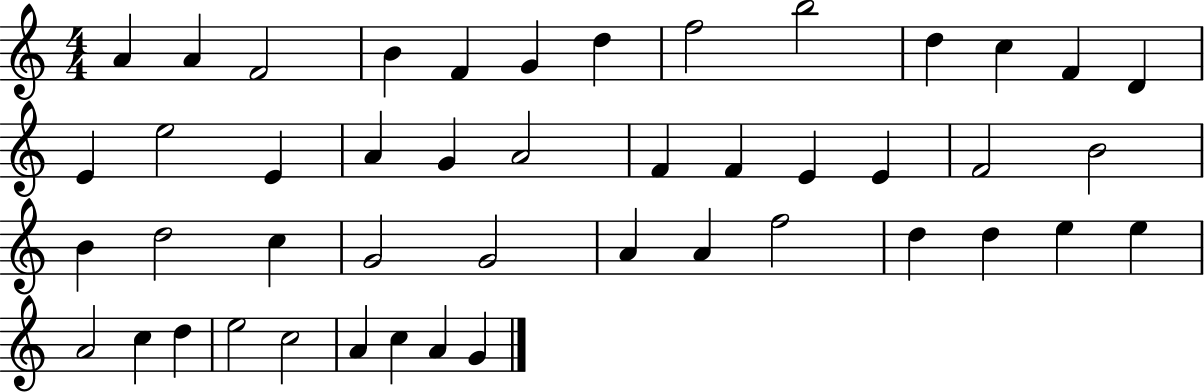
{
  \clef treble
  \numericTimeSignature
  \time 4/4
  \key c \major
  a'4 a'4 f'2 | b'4 f'4 g'4 d''4 | f''2 b''2 | d''4 c''4 f'4 d'4 | \break e'4 e''2 e'4 | a'4 g'4 a'2 | f'4 f'4 e'4 e'4 | f'2 b'2 | \break b'4 d''2 c''4 | g'2 g'2 | a'4 a'4 f''2 | d''4 d''4 e''4 e''4 | \break a'2 c''4 d''4 | e''2 c''2 | a'4 c''4 a'4 g'4 | \bar "|."
}